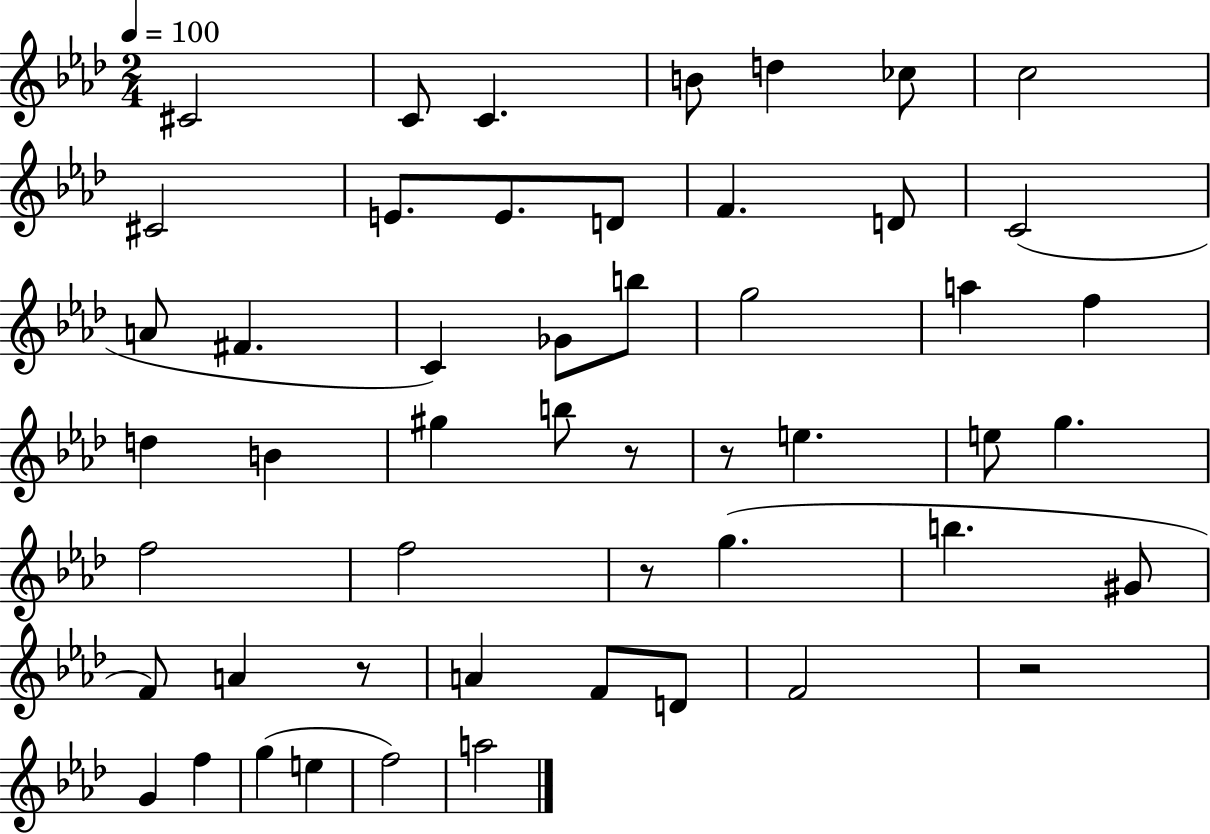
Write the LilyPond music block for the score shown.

{
  \clef treble
  \numericTimeSignature
  \time 2/4
  \key aes \major
  \tempo 4 = 100
  cis'2 | c'8 c'4. | b'8 d''4 ces''8 | c''2 | \break cis'2 | e'8. e'8. d'8 | f'4. d'8 | c'2( | \break a'8 fis'4. | c'4) ges'8 b''8 | g''2 | a''4 f''4 | \break d''4 b'4 | gis''4 b''8 r8 | r8 e''4. | e''8 g''4. | \break f''2 | f''2 | r8 g''4.( | b''4. gis'8 | \break f'8) a'4 r8 | a'4 f'8 d'8 | f'2 | r2 | \break g'4 f''4 | g''4( e''4 | f''2) | a''2 | \break \bar "|."
}